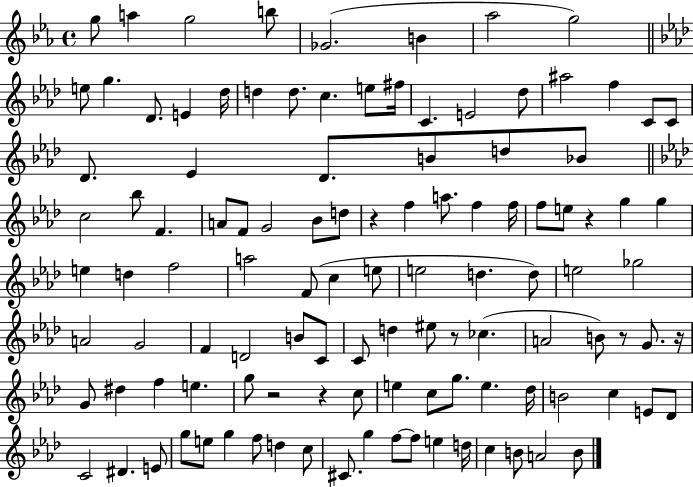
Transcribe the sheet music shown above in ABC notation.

X:1
T:
M:C
L:1/8
K:Eb
g =a2 g4 =b | (_G6 =B2 | a4 g4) ||
K:Ab
=e g3 D3/2 =E2 d/2 | =d2 =d3/2 c3 =e ^f/2 | C3 =E4 d | ^a4 f2 C C |
D3/2 E2 D3/2 =B =d _B ||
K:Ab
c4 b F3 | =A F G4 B =d | z2 f2 =a3/2 f2 f/2 | f =e z2 g2 g2 |
=e2 =d2 f4 | =a4 (F c2 =e | =e4 =d3 =d) | =e4 _g4 |
=A4 G4 | F2 =D4 =B C | C =d2 ^e z (_c3 | =A4 =B) z G3/2 z/2 |
G ^d2 f2 =e3 | g z4 z2 c | =e2 c g3/2 =e3 d/2 | =B4 c2 =E D |
C4 ^D3 =E | g =e g2 f =d2 c | ^C3/2 g2 f- f =e2 =d/2 | c2 =B =A4 =B |]